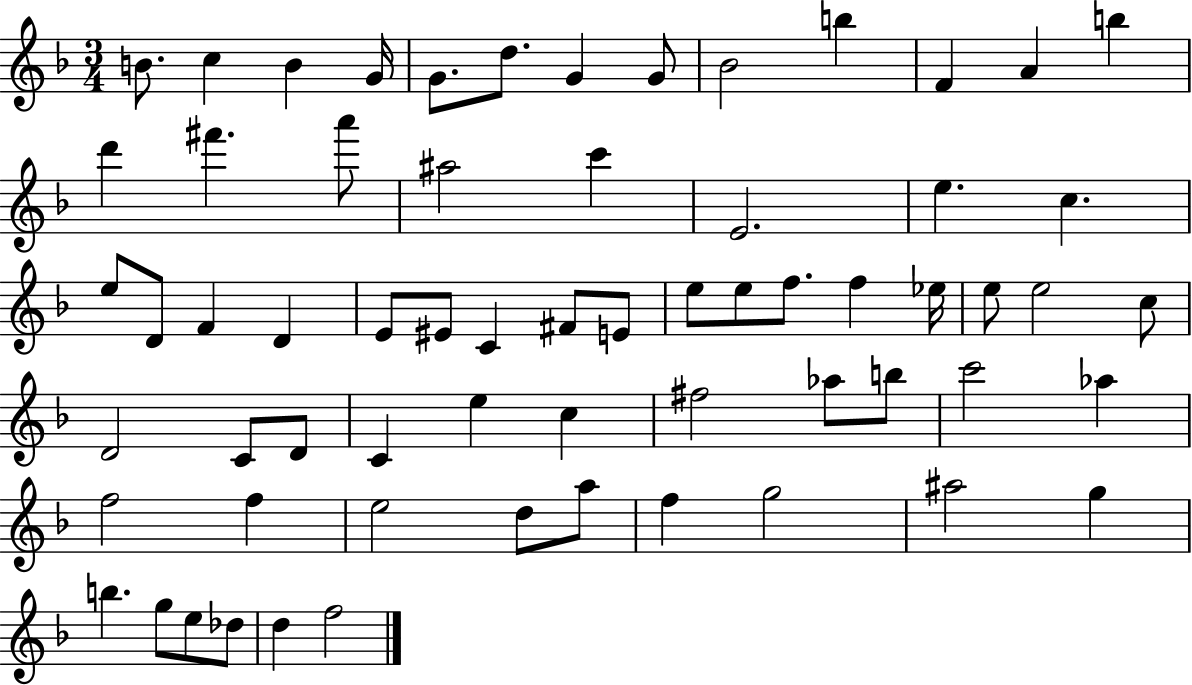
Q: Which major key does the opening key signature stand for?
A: F major